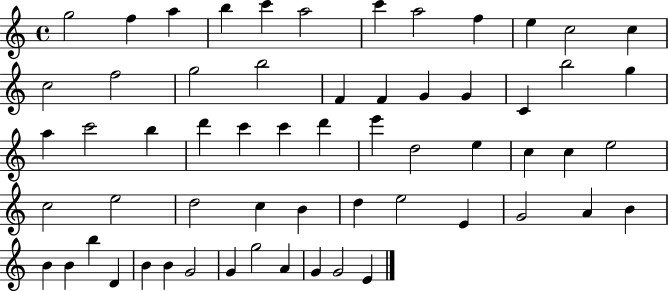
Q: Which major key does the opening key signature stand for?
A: C major